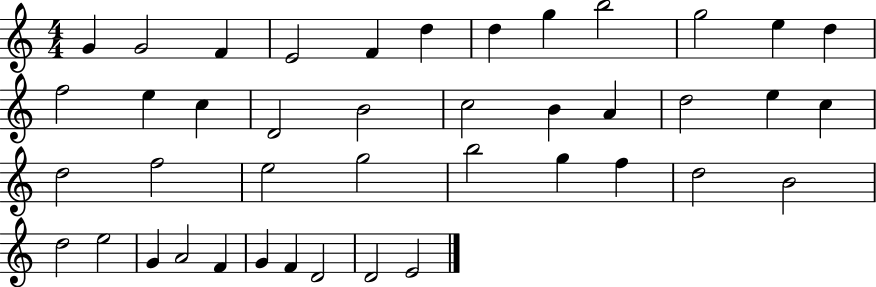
G4/q G4/h F4/q E4/h F4/q D5/q D5/q G5/q B5/h G5/h E5/q D5/q F5/h E5/q C5/q D4/h B4/h C5/h B4/q A4/q D5/h E5/q C5/q D5/h F5/h E5/h G5/h B5/h G5/q F5/q D5/h B4/h D5/h E5/h G4/q A4/h F4/q G4/q F4/q D4/h D4/h E4/h